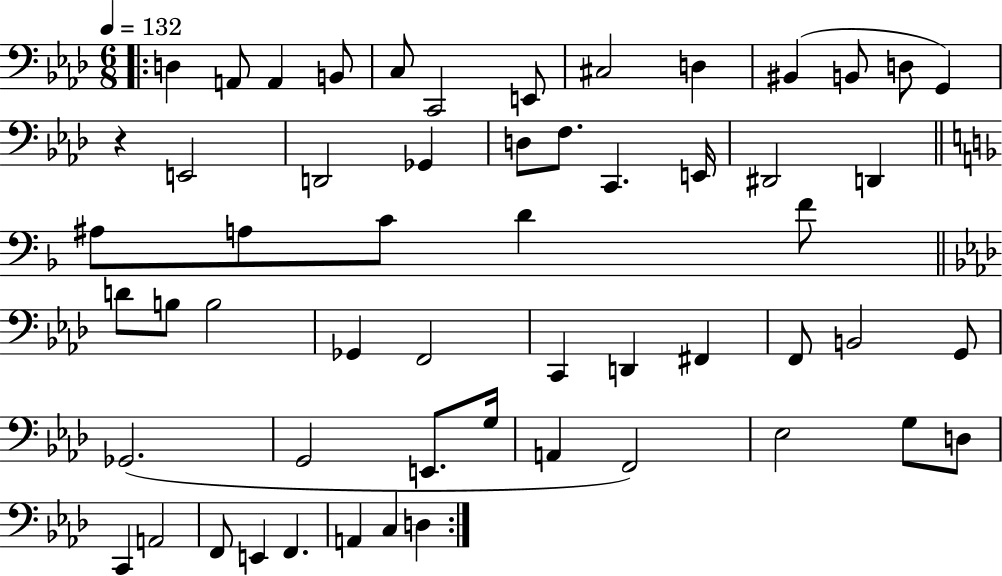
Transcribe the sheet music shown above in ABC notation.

X:1
T:
M:6/8
L:1/8
Q:1/4=132
K:Ab clef=bass
|: =D,2 =A,, =A,,2 =B,, | C, C,,4 =E,, | ^C,4 =D,2 | (^B,,2 =B,, =D, G,,2) |
z2 =E,,4 | =D,,4 _G,,2 | =D, F,3/2 C,,3 =E,,/2 | ^D,,4 =D,,2 ||
K:Dm clef=bass
^A, =A, C D2 F ||
K:Ab clef=bass
=D =B, =B,4 | _G,,2 F,,4 | C,,2 =D,,2 ^F,,2 | F,, =B,,4 G,, |
(_G,,6 | G,,4 =E,,3/2 G,/2 | =A,,2 F,,4) | E,4 G, =D, |
C,,2 =A,,4 | F,, =E,,2 F,,3 | =A,,2 C,2 =D,2 :|